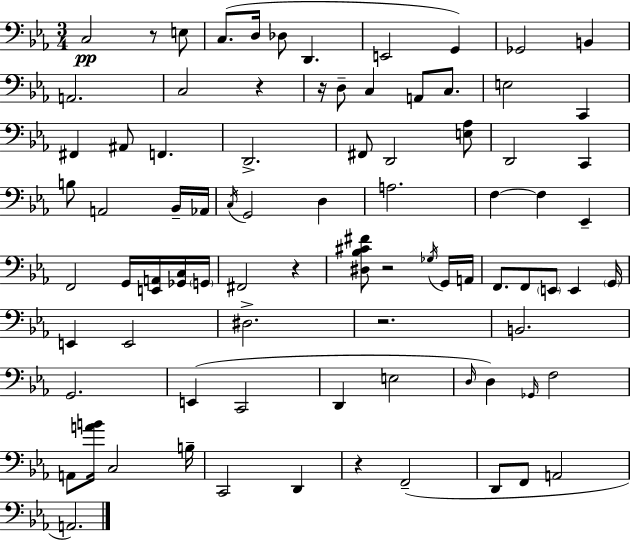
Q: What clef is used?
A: bass